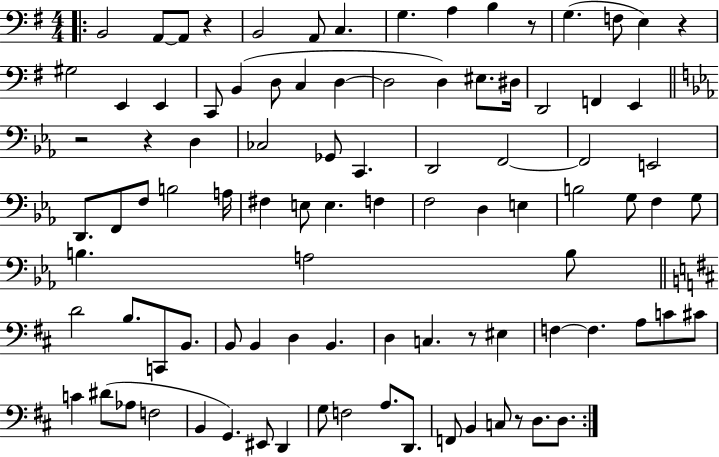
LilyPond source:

{
  \clef bass
  \numericTimeSignature
  \time 4/4
  \key g \major
  \repeat volta 2 { \bar ".|:" b,2 a,8~ a,8 r4 | b,2 a,8 c4. | g4. a4 b4 r8 | g4.( f8 e4) r4 | \break gis2 e,4 e,4 | c,8 b,4( d8 c4 d4~ | d2 d4) eis8. dis16 | d,2 f,4 e,4 | \break \bar "||" \break \key c \minor r2 r4 d4 | ces2 ges,8 c,4. | d,2 f,2~ | f,2 e,2 | \break d,8. f,8 f8 b2 a16 | fis4 e8 e4. f4 | f2 d4 e4 | b2 g8 f4 g8 | \break b4. a2 b8 | \bar "||" \break \key b \minor d'2 b8. c,8 b,8. | b,8 b,4 d4 b,4. | d4 c4. r8 eis4 | f4~ f4. a8 c'8 cis'8 | \break c'4 dis'8( aes8 f2 | b,4 g,4.) eis,8 d,4 | g8 f2 a8. d,8. | f,8 b,4 c8 r8 d8. d8. | \break }
}